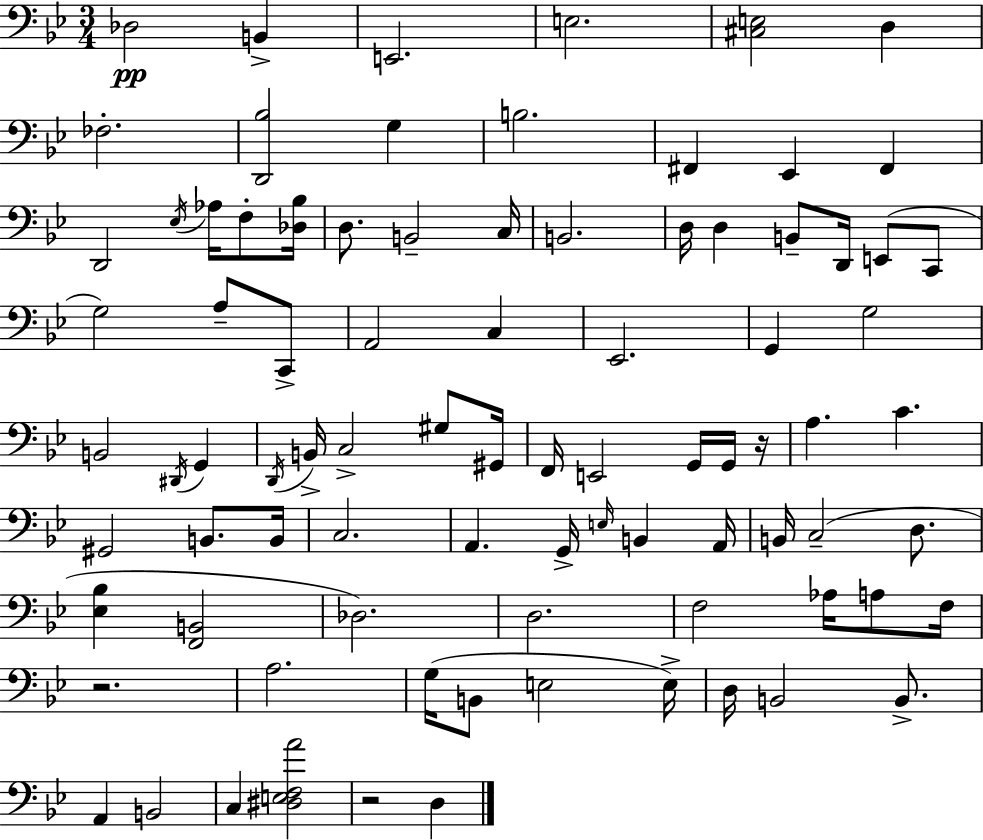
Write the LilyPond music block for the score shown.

{
  \clef bass
  \numericTimeSignature
  \time 3/4
  \key g \minor
  des2\pp b,4-> | e,2. | e2. | <cis e>2 d4 | \break fes2.-. | <d, bes>2 g4 | b2. | fis,4 ees,4 fis,4 | \break d,2 \acciaccatura { ees16 } aes16 f8-. <des bes>16 | d8. b,2-- c16 | b,2. | d16 d4 b,8-- d,16 e,8( c,8 | \break g2) a8-- c,8-> | a,2 c4 | ees,2. | g,4 g2 | \break b,2 \acciaccatura { dis,16 } g,4 | \acciaccatura { d,16 } b,16-> c2-> gis8 gis,16 | f,16 e,2 g,16 g,16 r16 | a4. c'4. | \break gis,2 b,8. b,16 | c2. | a,4. g,16-> \grace { e16 } b,4 a,16 | b,16 c2--( d8. | \break <ees bes>4 <f, b,>2 | des2.) | d2. | f2 aes16 a8 f16 | \break r2. | a2. | g16( b,8 e2 e16->) | d16 b,2 b,8.-> | \break a,4 b,2 | c4 <dis e f a'>2 | r2 d4 | \bar "|."
}